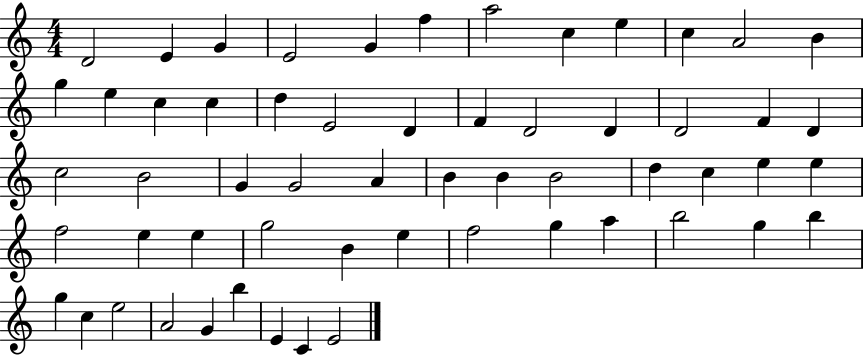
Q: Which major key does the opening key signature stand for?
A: C major